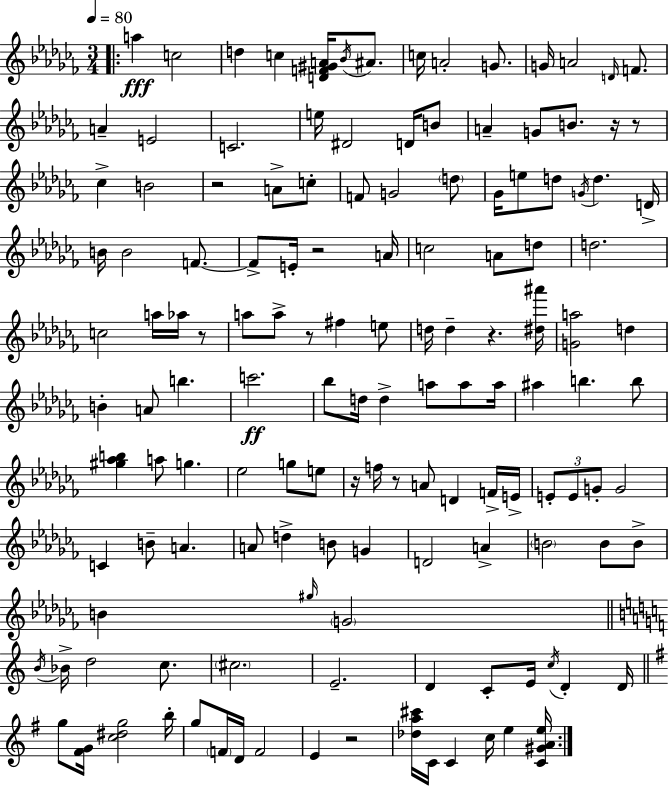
{
  \clef treble
  \numericTimeSignature
  \time 3/4
  \key aes \minor
  \tempo 4 = 80
  \repeat volta 2 { \bar ".|:" a''4\fff c''2 | d''4 c''4 <d' f' gis' a'>16 \acciaccatura { bes'16 } ais'8. | c''16 a'2-. g'8. | g'16 a'2 \grace { d'16 } f'8. | \break a'4-- e'2 | c'2. | e''16 dis'2 d'16 b'8 | a'4-- g'8 b'8. r16 r8 | \break ces''4-> b'2 | r2 a'8-> c''8-. | f'8 g'2 \parenthesize d''8 | ges'16 e''8 d''8 \acciaccatura { g'16 } d''4. d'16-> | \break b'16 b'2 f'8.~ | f'8-> e'16-. r2 a'16 | c''2 a'8 d''8 | d''2. | \break c''2 a''16 aes''16 r8 | a''8 a''8-> r8 fis''4 e''8 | d''16 d''4-- r4. <dis'' ais'''>16 | <g' a''>2 d''4 | \break b'4-. a'8 b''4. | c'''2.\ff | bes''8 d''16 d''4-> a''8 a''8 a''16 | ais''4 b''4. b''8 | \break <gis'' aes'' b''>4 a''8 g''4. | ees''2 g''8 e''8 | r16 f''16 r8 a'8 d'4 f'16-> e'16-> | \tuplet 3/2 { e'8-. e'8 g'8-. } g'2 | \break c'4 b'8-- a'4. | a'8 d''4-> b'8 g'4 | d'2 a'4-> | \parenthesize b'2 b'8 b'8-> | \break b'4 \grace { gis''16 } \parenthesize g'2 | \bar "||" \break \key a \minor \acciaccatura { b'16 } bes'16-> d''2 c''8. | \parenthesize cis''2. | e'2.-- | d'4 c'8-. e'16 \acciaccatura { c''16 } d'4-. d'16 | \break \bar "||" \break \key g \major g''8 <fis' g'>16 <c'' dis'' g''>2 b''16-. | g''8 \parenthesize f'16 d'16 f'2 | e'4 r2 | <des'' a'' cis'''>16 c'16 c'4 c''16 e''4 <c' gis' a' e''>16 | \break }
}